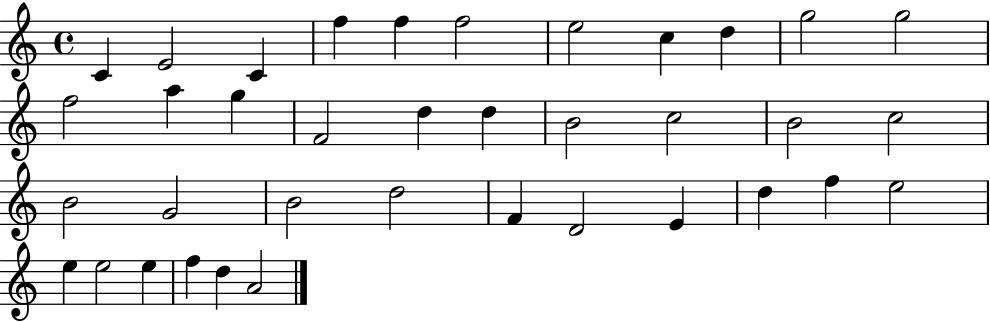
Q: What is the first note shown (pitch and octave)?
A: C4